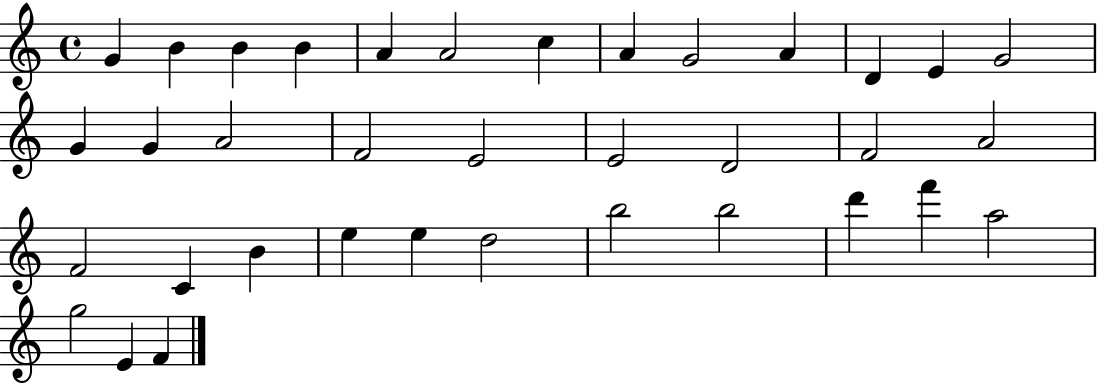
G4/q B4/q B4/q B4/q A4/q A4/h C5/q A4/q G4/h A4/q D4/q E4/q G4/h G4/q G4/q A4/h F4/h E4/h E4/h D4/h F4/h A4/h F4/h C4/q B4/q E5/q E5/q D5/h B5/h B5/h D6/q F6/q A5/h G5/h E4/q F4/q